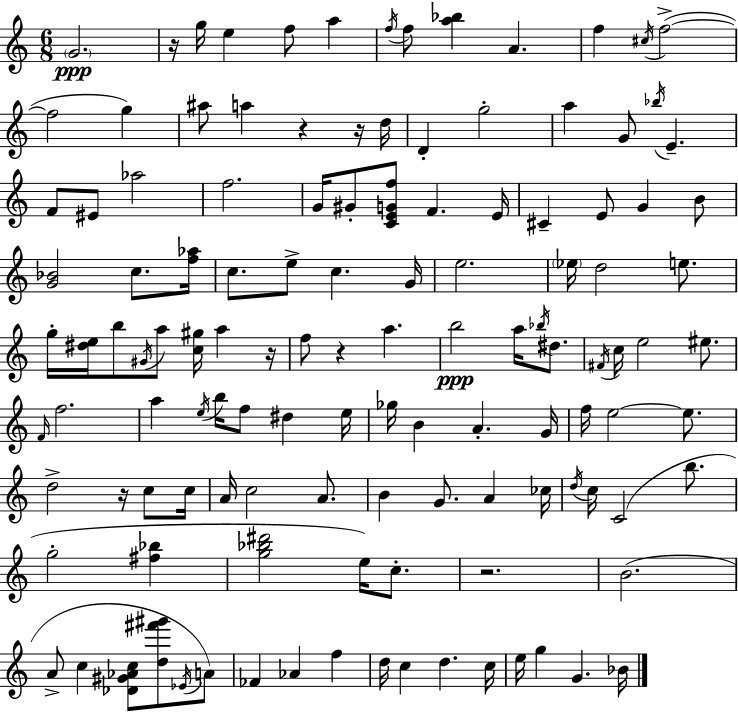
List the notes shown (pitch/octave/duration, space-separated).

G4/h. R/s G5/s E5/q F5/e A5/q {F5/s} F5/e [A5,Bb5]/q A4/q. F5/q {C#5/s} F5/h F5/h G5/q A#5/e A5/q R/q R/s D5/s D4/q G5/h A5/q G4/e {Bb5/s} E4/q. F4/e E#4/e Ab5/h F5/h. G4/s G#4/e [C4,E4,G4,F5]/e F4/q. E4/s C#4/q E4/e G4/q B4/e [G4,Bb4]/h C5/e. [F5,Ab5]/s C5/e. E5/e C5/q. G4/s E5/h. Eb5/s D5/h E5/e. G5/s [D#5,E5]/s B5/e {G#4/s} A5/e [C5,G#5]/s A5/q R/s F5/e R/q A5/q. B5/h A5/s {Bb5/s} D#5/e. {F#4/s} C5/s E5/h E#5/e. {F4/s} F5/h. A5/q {E5/s} B5/s F5/e D#5/q E5/s Gb5/s B4/q A4/q. G4/s F5/s E5/h E5/e. D5/h R/s C5/e C5/s A4/s C5/h A4/e. B4/q G4/e. A4/q Cb5/s {D5/s} C5/s C4/h B5/e. G5/h [F#5,Bb5]/q [G5,Bb5,D#6]/h E5/s C5/e. R/h. B4/h. A4/e C5/q [Db4,G#4,Ab4,C5]/e [D5,F#6,G#6]/e {Eb4/s} A4/e Fb4/q Ab4/q F5/q D5/s C5/q D5/q. C5/s E5/s G5/q G4/q. Bb4/s